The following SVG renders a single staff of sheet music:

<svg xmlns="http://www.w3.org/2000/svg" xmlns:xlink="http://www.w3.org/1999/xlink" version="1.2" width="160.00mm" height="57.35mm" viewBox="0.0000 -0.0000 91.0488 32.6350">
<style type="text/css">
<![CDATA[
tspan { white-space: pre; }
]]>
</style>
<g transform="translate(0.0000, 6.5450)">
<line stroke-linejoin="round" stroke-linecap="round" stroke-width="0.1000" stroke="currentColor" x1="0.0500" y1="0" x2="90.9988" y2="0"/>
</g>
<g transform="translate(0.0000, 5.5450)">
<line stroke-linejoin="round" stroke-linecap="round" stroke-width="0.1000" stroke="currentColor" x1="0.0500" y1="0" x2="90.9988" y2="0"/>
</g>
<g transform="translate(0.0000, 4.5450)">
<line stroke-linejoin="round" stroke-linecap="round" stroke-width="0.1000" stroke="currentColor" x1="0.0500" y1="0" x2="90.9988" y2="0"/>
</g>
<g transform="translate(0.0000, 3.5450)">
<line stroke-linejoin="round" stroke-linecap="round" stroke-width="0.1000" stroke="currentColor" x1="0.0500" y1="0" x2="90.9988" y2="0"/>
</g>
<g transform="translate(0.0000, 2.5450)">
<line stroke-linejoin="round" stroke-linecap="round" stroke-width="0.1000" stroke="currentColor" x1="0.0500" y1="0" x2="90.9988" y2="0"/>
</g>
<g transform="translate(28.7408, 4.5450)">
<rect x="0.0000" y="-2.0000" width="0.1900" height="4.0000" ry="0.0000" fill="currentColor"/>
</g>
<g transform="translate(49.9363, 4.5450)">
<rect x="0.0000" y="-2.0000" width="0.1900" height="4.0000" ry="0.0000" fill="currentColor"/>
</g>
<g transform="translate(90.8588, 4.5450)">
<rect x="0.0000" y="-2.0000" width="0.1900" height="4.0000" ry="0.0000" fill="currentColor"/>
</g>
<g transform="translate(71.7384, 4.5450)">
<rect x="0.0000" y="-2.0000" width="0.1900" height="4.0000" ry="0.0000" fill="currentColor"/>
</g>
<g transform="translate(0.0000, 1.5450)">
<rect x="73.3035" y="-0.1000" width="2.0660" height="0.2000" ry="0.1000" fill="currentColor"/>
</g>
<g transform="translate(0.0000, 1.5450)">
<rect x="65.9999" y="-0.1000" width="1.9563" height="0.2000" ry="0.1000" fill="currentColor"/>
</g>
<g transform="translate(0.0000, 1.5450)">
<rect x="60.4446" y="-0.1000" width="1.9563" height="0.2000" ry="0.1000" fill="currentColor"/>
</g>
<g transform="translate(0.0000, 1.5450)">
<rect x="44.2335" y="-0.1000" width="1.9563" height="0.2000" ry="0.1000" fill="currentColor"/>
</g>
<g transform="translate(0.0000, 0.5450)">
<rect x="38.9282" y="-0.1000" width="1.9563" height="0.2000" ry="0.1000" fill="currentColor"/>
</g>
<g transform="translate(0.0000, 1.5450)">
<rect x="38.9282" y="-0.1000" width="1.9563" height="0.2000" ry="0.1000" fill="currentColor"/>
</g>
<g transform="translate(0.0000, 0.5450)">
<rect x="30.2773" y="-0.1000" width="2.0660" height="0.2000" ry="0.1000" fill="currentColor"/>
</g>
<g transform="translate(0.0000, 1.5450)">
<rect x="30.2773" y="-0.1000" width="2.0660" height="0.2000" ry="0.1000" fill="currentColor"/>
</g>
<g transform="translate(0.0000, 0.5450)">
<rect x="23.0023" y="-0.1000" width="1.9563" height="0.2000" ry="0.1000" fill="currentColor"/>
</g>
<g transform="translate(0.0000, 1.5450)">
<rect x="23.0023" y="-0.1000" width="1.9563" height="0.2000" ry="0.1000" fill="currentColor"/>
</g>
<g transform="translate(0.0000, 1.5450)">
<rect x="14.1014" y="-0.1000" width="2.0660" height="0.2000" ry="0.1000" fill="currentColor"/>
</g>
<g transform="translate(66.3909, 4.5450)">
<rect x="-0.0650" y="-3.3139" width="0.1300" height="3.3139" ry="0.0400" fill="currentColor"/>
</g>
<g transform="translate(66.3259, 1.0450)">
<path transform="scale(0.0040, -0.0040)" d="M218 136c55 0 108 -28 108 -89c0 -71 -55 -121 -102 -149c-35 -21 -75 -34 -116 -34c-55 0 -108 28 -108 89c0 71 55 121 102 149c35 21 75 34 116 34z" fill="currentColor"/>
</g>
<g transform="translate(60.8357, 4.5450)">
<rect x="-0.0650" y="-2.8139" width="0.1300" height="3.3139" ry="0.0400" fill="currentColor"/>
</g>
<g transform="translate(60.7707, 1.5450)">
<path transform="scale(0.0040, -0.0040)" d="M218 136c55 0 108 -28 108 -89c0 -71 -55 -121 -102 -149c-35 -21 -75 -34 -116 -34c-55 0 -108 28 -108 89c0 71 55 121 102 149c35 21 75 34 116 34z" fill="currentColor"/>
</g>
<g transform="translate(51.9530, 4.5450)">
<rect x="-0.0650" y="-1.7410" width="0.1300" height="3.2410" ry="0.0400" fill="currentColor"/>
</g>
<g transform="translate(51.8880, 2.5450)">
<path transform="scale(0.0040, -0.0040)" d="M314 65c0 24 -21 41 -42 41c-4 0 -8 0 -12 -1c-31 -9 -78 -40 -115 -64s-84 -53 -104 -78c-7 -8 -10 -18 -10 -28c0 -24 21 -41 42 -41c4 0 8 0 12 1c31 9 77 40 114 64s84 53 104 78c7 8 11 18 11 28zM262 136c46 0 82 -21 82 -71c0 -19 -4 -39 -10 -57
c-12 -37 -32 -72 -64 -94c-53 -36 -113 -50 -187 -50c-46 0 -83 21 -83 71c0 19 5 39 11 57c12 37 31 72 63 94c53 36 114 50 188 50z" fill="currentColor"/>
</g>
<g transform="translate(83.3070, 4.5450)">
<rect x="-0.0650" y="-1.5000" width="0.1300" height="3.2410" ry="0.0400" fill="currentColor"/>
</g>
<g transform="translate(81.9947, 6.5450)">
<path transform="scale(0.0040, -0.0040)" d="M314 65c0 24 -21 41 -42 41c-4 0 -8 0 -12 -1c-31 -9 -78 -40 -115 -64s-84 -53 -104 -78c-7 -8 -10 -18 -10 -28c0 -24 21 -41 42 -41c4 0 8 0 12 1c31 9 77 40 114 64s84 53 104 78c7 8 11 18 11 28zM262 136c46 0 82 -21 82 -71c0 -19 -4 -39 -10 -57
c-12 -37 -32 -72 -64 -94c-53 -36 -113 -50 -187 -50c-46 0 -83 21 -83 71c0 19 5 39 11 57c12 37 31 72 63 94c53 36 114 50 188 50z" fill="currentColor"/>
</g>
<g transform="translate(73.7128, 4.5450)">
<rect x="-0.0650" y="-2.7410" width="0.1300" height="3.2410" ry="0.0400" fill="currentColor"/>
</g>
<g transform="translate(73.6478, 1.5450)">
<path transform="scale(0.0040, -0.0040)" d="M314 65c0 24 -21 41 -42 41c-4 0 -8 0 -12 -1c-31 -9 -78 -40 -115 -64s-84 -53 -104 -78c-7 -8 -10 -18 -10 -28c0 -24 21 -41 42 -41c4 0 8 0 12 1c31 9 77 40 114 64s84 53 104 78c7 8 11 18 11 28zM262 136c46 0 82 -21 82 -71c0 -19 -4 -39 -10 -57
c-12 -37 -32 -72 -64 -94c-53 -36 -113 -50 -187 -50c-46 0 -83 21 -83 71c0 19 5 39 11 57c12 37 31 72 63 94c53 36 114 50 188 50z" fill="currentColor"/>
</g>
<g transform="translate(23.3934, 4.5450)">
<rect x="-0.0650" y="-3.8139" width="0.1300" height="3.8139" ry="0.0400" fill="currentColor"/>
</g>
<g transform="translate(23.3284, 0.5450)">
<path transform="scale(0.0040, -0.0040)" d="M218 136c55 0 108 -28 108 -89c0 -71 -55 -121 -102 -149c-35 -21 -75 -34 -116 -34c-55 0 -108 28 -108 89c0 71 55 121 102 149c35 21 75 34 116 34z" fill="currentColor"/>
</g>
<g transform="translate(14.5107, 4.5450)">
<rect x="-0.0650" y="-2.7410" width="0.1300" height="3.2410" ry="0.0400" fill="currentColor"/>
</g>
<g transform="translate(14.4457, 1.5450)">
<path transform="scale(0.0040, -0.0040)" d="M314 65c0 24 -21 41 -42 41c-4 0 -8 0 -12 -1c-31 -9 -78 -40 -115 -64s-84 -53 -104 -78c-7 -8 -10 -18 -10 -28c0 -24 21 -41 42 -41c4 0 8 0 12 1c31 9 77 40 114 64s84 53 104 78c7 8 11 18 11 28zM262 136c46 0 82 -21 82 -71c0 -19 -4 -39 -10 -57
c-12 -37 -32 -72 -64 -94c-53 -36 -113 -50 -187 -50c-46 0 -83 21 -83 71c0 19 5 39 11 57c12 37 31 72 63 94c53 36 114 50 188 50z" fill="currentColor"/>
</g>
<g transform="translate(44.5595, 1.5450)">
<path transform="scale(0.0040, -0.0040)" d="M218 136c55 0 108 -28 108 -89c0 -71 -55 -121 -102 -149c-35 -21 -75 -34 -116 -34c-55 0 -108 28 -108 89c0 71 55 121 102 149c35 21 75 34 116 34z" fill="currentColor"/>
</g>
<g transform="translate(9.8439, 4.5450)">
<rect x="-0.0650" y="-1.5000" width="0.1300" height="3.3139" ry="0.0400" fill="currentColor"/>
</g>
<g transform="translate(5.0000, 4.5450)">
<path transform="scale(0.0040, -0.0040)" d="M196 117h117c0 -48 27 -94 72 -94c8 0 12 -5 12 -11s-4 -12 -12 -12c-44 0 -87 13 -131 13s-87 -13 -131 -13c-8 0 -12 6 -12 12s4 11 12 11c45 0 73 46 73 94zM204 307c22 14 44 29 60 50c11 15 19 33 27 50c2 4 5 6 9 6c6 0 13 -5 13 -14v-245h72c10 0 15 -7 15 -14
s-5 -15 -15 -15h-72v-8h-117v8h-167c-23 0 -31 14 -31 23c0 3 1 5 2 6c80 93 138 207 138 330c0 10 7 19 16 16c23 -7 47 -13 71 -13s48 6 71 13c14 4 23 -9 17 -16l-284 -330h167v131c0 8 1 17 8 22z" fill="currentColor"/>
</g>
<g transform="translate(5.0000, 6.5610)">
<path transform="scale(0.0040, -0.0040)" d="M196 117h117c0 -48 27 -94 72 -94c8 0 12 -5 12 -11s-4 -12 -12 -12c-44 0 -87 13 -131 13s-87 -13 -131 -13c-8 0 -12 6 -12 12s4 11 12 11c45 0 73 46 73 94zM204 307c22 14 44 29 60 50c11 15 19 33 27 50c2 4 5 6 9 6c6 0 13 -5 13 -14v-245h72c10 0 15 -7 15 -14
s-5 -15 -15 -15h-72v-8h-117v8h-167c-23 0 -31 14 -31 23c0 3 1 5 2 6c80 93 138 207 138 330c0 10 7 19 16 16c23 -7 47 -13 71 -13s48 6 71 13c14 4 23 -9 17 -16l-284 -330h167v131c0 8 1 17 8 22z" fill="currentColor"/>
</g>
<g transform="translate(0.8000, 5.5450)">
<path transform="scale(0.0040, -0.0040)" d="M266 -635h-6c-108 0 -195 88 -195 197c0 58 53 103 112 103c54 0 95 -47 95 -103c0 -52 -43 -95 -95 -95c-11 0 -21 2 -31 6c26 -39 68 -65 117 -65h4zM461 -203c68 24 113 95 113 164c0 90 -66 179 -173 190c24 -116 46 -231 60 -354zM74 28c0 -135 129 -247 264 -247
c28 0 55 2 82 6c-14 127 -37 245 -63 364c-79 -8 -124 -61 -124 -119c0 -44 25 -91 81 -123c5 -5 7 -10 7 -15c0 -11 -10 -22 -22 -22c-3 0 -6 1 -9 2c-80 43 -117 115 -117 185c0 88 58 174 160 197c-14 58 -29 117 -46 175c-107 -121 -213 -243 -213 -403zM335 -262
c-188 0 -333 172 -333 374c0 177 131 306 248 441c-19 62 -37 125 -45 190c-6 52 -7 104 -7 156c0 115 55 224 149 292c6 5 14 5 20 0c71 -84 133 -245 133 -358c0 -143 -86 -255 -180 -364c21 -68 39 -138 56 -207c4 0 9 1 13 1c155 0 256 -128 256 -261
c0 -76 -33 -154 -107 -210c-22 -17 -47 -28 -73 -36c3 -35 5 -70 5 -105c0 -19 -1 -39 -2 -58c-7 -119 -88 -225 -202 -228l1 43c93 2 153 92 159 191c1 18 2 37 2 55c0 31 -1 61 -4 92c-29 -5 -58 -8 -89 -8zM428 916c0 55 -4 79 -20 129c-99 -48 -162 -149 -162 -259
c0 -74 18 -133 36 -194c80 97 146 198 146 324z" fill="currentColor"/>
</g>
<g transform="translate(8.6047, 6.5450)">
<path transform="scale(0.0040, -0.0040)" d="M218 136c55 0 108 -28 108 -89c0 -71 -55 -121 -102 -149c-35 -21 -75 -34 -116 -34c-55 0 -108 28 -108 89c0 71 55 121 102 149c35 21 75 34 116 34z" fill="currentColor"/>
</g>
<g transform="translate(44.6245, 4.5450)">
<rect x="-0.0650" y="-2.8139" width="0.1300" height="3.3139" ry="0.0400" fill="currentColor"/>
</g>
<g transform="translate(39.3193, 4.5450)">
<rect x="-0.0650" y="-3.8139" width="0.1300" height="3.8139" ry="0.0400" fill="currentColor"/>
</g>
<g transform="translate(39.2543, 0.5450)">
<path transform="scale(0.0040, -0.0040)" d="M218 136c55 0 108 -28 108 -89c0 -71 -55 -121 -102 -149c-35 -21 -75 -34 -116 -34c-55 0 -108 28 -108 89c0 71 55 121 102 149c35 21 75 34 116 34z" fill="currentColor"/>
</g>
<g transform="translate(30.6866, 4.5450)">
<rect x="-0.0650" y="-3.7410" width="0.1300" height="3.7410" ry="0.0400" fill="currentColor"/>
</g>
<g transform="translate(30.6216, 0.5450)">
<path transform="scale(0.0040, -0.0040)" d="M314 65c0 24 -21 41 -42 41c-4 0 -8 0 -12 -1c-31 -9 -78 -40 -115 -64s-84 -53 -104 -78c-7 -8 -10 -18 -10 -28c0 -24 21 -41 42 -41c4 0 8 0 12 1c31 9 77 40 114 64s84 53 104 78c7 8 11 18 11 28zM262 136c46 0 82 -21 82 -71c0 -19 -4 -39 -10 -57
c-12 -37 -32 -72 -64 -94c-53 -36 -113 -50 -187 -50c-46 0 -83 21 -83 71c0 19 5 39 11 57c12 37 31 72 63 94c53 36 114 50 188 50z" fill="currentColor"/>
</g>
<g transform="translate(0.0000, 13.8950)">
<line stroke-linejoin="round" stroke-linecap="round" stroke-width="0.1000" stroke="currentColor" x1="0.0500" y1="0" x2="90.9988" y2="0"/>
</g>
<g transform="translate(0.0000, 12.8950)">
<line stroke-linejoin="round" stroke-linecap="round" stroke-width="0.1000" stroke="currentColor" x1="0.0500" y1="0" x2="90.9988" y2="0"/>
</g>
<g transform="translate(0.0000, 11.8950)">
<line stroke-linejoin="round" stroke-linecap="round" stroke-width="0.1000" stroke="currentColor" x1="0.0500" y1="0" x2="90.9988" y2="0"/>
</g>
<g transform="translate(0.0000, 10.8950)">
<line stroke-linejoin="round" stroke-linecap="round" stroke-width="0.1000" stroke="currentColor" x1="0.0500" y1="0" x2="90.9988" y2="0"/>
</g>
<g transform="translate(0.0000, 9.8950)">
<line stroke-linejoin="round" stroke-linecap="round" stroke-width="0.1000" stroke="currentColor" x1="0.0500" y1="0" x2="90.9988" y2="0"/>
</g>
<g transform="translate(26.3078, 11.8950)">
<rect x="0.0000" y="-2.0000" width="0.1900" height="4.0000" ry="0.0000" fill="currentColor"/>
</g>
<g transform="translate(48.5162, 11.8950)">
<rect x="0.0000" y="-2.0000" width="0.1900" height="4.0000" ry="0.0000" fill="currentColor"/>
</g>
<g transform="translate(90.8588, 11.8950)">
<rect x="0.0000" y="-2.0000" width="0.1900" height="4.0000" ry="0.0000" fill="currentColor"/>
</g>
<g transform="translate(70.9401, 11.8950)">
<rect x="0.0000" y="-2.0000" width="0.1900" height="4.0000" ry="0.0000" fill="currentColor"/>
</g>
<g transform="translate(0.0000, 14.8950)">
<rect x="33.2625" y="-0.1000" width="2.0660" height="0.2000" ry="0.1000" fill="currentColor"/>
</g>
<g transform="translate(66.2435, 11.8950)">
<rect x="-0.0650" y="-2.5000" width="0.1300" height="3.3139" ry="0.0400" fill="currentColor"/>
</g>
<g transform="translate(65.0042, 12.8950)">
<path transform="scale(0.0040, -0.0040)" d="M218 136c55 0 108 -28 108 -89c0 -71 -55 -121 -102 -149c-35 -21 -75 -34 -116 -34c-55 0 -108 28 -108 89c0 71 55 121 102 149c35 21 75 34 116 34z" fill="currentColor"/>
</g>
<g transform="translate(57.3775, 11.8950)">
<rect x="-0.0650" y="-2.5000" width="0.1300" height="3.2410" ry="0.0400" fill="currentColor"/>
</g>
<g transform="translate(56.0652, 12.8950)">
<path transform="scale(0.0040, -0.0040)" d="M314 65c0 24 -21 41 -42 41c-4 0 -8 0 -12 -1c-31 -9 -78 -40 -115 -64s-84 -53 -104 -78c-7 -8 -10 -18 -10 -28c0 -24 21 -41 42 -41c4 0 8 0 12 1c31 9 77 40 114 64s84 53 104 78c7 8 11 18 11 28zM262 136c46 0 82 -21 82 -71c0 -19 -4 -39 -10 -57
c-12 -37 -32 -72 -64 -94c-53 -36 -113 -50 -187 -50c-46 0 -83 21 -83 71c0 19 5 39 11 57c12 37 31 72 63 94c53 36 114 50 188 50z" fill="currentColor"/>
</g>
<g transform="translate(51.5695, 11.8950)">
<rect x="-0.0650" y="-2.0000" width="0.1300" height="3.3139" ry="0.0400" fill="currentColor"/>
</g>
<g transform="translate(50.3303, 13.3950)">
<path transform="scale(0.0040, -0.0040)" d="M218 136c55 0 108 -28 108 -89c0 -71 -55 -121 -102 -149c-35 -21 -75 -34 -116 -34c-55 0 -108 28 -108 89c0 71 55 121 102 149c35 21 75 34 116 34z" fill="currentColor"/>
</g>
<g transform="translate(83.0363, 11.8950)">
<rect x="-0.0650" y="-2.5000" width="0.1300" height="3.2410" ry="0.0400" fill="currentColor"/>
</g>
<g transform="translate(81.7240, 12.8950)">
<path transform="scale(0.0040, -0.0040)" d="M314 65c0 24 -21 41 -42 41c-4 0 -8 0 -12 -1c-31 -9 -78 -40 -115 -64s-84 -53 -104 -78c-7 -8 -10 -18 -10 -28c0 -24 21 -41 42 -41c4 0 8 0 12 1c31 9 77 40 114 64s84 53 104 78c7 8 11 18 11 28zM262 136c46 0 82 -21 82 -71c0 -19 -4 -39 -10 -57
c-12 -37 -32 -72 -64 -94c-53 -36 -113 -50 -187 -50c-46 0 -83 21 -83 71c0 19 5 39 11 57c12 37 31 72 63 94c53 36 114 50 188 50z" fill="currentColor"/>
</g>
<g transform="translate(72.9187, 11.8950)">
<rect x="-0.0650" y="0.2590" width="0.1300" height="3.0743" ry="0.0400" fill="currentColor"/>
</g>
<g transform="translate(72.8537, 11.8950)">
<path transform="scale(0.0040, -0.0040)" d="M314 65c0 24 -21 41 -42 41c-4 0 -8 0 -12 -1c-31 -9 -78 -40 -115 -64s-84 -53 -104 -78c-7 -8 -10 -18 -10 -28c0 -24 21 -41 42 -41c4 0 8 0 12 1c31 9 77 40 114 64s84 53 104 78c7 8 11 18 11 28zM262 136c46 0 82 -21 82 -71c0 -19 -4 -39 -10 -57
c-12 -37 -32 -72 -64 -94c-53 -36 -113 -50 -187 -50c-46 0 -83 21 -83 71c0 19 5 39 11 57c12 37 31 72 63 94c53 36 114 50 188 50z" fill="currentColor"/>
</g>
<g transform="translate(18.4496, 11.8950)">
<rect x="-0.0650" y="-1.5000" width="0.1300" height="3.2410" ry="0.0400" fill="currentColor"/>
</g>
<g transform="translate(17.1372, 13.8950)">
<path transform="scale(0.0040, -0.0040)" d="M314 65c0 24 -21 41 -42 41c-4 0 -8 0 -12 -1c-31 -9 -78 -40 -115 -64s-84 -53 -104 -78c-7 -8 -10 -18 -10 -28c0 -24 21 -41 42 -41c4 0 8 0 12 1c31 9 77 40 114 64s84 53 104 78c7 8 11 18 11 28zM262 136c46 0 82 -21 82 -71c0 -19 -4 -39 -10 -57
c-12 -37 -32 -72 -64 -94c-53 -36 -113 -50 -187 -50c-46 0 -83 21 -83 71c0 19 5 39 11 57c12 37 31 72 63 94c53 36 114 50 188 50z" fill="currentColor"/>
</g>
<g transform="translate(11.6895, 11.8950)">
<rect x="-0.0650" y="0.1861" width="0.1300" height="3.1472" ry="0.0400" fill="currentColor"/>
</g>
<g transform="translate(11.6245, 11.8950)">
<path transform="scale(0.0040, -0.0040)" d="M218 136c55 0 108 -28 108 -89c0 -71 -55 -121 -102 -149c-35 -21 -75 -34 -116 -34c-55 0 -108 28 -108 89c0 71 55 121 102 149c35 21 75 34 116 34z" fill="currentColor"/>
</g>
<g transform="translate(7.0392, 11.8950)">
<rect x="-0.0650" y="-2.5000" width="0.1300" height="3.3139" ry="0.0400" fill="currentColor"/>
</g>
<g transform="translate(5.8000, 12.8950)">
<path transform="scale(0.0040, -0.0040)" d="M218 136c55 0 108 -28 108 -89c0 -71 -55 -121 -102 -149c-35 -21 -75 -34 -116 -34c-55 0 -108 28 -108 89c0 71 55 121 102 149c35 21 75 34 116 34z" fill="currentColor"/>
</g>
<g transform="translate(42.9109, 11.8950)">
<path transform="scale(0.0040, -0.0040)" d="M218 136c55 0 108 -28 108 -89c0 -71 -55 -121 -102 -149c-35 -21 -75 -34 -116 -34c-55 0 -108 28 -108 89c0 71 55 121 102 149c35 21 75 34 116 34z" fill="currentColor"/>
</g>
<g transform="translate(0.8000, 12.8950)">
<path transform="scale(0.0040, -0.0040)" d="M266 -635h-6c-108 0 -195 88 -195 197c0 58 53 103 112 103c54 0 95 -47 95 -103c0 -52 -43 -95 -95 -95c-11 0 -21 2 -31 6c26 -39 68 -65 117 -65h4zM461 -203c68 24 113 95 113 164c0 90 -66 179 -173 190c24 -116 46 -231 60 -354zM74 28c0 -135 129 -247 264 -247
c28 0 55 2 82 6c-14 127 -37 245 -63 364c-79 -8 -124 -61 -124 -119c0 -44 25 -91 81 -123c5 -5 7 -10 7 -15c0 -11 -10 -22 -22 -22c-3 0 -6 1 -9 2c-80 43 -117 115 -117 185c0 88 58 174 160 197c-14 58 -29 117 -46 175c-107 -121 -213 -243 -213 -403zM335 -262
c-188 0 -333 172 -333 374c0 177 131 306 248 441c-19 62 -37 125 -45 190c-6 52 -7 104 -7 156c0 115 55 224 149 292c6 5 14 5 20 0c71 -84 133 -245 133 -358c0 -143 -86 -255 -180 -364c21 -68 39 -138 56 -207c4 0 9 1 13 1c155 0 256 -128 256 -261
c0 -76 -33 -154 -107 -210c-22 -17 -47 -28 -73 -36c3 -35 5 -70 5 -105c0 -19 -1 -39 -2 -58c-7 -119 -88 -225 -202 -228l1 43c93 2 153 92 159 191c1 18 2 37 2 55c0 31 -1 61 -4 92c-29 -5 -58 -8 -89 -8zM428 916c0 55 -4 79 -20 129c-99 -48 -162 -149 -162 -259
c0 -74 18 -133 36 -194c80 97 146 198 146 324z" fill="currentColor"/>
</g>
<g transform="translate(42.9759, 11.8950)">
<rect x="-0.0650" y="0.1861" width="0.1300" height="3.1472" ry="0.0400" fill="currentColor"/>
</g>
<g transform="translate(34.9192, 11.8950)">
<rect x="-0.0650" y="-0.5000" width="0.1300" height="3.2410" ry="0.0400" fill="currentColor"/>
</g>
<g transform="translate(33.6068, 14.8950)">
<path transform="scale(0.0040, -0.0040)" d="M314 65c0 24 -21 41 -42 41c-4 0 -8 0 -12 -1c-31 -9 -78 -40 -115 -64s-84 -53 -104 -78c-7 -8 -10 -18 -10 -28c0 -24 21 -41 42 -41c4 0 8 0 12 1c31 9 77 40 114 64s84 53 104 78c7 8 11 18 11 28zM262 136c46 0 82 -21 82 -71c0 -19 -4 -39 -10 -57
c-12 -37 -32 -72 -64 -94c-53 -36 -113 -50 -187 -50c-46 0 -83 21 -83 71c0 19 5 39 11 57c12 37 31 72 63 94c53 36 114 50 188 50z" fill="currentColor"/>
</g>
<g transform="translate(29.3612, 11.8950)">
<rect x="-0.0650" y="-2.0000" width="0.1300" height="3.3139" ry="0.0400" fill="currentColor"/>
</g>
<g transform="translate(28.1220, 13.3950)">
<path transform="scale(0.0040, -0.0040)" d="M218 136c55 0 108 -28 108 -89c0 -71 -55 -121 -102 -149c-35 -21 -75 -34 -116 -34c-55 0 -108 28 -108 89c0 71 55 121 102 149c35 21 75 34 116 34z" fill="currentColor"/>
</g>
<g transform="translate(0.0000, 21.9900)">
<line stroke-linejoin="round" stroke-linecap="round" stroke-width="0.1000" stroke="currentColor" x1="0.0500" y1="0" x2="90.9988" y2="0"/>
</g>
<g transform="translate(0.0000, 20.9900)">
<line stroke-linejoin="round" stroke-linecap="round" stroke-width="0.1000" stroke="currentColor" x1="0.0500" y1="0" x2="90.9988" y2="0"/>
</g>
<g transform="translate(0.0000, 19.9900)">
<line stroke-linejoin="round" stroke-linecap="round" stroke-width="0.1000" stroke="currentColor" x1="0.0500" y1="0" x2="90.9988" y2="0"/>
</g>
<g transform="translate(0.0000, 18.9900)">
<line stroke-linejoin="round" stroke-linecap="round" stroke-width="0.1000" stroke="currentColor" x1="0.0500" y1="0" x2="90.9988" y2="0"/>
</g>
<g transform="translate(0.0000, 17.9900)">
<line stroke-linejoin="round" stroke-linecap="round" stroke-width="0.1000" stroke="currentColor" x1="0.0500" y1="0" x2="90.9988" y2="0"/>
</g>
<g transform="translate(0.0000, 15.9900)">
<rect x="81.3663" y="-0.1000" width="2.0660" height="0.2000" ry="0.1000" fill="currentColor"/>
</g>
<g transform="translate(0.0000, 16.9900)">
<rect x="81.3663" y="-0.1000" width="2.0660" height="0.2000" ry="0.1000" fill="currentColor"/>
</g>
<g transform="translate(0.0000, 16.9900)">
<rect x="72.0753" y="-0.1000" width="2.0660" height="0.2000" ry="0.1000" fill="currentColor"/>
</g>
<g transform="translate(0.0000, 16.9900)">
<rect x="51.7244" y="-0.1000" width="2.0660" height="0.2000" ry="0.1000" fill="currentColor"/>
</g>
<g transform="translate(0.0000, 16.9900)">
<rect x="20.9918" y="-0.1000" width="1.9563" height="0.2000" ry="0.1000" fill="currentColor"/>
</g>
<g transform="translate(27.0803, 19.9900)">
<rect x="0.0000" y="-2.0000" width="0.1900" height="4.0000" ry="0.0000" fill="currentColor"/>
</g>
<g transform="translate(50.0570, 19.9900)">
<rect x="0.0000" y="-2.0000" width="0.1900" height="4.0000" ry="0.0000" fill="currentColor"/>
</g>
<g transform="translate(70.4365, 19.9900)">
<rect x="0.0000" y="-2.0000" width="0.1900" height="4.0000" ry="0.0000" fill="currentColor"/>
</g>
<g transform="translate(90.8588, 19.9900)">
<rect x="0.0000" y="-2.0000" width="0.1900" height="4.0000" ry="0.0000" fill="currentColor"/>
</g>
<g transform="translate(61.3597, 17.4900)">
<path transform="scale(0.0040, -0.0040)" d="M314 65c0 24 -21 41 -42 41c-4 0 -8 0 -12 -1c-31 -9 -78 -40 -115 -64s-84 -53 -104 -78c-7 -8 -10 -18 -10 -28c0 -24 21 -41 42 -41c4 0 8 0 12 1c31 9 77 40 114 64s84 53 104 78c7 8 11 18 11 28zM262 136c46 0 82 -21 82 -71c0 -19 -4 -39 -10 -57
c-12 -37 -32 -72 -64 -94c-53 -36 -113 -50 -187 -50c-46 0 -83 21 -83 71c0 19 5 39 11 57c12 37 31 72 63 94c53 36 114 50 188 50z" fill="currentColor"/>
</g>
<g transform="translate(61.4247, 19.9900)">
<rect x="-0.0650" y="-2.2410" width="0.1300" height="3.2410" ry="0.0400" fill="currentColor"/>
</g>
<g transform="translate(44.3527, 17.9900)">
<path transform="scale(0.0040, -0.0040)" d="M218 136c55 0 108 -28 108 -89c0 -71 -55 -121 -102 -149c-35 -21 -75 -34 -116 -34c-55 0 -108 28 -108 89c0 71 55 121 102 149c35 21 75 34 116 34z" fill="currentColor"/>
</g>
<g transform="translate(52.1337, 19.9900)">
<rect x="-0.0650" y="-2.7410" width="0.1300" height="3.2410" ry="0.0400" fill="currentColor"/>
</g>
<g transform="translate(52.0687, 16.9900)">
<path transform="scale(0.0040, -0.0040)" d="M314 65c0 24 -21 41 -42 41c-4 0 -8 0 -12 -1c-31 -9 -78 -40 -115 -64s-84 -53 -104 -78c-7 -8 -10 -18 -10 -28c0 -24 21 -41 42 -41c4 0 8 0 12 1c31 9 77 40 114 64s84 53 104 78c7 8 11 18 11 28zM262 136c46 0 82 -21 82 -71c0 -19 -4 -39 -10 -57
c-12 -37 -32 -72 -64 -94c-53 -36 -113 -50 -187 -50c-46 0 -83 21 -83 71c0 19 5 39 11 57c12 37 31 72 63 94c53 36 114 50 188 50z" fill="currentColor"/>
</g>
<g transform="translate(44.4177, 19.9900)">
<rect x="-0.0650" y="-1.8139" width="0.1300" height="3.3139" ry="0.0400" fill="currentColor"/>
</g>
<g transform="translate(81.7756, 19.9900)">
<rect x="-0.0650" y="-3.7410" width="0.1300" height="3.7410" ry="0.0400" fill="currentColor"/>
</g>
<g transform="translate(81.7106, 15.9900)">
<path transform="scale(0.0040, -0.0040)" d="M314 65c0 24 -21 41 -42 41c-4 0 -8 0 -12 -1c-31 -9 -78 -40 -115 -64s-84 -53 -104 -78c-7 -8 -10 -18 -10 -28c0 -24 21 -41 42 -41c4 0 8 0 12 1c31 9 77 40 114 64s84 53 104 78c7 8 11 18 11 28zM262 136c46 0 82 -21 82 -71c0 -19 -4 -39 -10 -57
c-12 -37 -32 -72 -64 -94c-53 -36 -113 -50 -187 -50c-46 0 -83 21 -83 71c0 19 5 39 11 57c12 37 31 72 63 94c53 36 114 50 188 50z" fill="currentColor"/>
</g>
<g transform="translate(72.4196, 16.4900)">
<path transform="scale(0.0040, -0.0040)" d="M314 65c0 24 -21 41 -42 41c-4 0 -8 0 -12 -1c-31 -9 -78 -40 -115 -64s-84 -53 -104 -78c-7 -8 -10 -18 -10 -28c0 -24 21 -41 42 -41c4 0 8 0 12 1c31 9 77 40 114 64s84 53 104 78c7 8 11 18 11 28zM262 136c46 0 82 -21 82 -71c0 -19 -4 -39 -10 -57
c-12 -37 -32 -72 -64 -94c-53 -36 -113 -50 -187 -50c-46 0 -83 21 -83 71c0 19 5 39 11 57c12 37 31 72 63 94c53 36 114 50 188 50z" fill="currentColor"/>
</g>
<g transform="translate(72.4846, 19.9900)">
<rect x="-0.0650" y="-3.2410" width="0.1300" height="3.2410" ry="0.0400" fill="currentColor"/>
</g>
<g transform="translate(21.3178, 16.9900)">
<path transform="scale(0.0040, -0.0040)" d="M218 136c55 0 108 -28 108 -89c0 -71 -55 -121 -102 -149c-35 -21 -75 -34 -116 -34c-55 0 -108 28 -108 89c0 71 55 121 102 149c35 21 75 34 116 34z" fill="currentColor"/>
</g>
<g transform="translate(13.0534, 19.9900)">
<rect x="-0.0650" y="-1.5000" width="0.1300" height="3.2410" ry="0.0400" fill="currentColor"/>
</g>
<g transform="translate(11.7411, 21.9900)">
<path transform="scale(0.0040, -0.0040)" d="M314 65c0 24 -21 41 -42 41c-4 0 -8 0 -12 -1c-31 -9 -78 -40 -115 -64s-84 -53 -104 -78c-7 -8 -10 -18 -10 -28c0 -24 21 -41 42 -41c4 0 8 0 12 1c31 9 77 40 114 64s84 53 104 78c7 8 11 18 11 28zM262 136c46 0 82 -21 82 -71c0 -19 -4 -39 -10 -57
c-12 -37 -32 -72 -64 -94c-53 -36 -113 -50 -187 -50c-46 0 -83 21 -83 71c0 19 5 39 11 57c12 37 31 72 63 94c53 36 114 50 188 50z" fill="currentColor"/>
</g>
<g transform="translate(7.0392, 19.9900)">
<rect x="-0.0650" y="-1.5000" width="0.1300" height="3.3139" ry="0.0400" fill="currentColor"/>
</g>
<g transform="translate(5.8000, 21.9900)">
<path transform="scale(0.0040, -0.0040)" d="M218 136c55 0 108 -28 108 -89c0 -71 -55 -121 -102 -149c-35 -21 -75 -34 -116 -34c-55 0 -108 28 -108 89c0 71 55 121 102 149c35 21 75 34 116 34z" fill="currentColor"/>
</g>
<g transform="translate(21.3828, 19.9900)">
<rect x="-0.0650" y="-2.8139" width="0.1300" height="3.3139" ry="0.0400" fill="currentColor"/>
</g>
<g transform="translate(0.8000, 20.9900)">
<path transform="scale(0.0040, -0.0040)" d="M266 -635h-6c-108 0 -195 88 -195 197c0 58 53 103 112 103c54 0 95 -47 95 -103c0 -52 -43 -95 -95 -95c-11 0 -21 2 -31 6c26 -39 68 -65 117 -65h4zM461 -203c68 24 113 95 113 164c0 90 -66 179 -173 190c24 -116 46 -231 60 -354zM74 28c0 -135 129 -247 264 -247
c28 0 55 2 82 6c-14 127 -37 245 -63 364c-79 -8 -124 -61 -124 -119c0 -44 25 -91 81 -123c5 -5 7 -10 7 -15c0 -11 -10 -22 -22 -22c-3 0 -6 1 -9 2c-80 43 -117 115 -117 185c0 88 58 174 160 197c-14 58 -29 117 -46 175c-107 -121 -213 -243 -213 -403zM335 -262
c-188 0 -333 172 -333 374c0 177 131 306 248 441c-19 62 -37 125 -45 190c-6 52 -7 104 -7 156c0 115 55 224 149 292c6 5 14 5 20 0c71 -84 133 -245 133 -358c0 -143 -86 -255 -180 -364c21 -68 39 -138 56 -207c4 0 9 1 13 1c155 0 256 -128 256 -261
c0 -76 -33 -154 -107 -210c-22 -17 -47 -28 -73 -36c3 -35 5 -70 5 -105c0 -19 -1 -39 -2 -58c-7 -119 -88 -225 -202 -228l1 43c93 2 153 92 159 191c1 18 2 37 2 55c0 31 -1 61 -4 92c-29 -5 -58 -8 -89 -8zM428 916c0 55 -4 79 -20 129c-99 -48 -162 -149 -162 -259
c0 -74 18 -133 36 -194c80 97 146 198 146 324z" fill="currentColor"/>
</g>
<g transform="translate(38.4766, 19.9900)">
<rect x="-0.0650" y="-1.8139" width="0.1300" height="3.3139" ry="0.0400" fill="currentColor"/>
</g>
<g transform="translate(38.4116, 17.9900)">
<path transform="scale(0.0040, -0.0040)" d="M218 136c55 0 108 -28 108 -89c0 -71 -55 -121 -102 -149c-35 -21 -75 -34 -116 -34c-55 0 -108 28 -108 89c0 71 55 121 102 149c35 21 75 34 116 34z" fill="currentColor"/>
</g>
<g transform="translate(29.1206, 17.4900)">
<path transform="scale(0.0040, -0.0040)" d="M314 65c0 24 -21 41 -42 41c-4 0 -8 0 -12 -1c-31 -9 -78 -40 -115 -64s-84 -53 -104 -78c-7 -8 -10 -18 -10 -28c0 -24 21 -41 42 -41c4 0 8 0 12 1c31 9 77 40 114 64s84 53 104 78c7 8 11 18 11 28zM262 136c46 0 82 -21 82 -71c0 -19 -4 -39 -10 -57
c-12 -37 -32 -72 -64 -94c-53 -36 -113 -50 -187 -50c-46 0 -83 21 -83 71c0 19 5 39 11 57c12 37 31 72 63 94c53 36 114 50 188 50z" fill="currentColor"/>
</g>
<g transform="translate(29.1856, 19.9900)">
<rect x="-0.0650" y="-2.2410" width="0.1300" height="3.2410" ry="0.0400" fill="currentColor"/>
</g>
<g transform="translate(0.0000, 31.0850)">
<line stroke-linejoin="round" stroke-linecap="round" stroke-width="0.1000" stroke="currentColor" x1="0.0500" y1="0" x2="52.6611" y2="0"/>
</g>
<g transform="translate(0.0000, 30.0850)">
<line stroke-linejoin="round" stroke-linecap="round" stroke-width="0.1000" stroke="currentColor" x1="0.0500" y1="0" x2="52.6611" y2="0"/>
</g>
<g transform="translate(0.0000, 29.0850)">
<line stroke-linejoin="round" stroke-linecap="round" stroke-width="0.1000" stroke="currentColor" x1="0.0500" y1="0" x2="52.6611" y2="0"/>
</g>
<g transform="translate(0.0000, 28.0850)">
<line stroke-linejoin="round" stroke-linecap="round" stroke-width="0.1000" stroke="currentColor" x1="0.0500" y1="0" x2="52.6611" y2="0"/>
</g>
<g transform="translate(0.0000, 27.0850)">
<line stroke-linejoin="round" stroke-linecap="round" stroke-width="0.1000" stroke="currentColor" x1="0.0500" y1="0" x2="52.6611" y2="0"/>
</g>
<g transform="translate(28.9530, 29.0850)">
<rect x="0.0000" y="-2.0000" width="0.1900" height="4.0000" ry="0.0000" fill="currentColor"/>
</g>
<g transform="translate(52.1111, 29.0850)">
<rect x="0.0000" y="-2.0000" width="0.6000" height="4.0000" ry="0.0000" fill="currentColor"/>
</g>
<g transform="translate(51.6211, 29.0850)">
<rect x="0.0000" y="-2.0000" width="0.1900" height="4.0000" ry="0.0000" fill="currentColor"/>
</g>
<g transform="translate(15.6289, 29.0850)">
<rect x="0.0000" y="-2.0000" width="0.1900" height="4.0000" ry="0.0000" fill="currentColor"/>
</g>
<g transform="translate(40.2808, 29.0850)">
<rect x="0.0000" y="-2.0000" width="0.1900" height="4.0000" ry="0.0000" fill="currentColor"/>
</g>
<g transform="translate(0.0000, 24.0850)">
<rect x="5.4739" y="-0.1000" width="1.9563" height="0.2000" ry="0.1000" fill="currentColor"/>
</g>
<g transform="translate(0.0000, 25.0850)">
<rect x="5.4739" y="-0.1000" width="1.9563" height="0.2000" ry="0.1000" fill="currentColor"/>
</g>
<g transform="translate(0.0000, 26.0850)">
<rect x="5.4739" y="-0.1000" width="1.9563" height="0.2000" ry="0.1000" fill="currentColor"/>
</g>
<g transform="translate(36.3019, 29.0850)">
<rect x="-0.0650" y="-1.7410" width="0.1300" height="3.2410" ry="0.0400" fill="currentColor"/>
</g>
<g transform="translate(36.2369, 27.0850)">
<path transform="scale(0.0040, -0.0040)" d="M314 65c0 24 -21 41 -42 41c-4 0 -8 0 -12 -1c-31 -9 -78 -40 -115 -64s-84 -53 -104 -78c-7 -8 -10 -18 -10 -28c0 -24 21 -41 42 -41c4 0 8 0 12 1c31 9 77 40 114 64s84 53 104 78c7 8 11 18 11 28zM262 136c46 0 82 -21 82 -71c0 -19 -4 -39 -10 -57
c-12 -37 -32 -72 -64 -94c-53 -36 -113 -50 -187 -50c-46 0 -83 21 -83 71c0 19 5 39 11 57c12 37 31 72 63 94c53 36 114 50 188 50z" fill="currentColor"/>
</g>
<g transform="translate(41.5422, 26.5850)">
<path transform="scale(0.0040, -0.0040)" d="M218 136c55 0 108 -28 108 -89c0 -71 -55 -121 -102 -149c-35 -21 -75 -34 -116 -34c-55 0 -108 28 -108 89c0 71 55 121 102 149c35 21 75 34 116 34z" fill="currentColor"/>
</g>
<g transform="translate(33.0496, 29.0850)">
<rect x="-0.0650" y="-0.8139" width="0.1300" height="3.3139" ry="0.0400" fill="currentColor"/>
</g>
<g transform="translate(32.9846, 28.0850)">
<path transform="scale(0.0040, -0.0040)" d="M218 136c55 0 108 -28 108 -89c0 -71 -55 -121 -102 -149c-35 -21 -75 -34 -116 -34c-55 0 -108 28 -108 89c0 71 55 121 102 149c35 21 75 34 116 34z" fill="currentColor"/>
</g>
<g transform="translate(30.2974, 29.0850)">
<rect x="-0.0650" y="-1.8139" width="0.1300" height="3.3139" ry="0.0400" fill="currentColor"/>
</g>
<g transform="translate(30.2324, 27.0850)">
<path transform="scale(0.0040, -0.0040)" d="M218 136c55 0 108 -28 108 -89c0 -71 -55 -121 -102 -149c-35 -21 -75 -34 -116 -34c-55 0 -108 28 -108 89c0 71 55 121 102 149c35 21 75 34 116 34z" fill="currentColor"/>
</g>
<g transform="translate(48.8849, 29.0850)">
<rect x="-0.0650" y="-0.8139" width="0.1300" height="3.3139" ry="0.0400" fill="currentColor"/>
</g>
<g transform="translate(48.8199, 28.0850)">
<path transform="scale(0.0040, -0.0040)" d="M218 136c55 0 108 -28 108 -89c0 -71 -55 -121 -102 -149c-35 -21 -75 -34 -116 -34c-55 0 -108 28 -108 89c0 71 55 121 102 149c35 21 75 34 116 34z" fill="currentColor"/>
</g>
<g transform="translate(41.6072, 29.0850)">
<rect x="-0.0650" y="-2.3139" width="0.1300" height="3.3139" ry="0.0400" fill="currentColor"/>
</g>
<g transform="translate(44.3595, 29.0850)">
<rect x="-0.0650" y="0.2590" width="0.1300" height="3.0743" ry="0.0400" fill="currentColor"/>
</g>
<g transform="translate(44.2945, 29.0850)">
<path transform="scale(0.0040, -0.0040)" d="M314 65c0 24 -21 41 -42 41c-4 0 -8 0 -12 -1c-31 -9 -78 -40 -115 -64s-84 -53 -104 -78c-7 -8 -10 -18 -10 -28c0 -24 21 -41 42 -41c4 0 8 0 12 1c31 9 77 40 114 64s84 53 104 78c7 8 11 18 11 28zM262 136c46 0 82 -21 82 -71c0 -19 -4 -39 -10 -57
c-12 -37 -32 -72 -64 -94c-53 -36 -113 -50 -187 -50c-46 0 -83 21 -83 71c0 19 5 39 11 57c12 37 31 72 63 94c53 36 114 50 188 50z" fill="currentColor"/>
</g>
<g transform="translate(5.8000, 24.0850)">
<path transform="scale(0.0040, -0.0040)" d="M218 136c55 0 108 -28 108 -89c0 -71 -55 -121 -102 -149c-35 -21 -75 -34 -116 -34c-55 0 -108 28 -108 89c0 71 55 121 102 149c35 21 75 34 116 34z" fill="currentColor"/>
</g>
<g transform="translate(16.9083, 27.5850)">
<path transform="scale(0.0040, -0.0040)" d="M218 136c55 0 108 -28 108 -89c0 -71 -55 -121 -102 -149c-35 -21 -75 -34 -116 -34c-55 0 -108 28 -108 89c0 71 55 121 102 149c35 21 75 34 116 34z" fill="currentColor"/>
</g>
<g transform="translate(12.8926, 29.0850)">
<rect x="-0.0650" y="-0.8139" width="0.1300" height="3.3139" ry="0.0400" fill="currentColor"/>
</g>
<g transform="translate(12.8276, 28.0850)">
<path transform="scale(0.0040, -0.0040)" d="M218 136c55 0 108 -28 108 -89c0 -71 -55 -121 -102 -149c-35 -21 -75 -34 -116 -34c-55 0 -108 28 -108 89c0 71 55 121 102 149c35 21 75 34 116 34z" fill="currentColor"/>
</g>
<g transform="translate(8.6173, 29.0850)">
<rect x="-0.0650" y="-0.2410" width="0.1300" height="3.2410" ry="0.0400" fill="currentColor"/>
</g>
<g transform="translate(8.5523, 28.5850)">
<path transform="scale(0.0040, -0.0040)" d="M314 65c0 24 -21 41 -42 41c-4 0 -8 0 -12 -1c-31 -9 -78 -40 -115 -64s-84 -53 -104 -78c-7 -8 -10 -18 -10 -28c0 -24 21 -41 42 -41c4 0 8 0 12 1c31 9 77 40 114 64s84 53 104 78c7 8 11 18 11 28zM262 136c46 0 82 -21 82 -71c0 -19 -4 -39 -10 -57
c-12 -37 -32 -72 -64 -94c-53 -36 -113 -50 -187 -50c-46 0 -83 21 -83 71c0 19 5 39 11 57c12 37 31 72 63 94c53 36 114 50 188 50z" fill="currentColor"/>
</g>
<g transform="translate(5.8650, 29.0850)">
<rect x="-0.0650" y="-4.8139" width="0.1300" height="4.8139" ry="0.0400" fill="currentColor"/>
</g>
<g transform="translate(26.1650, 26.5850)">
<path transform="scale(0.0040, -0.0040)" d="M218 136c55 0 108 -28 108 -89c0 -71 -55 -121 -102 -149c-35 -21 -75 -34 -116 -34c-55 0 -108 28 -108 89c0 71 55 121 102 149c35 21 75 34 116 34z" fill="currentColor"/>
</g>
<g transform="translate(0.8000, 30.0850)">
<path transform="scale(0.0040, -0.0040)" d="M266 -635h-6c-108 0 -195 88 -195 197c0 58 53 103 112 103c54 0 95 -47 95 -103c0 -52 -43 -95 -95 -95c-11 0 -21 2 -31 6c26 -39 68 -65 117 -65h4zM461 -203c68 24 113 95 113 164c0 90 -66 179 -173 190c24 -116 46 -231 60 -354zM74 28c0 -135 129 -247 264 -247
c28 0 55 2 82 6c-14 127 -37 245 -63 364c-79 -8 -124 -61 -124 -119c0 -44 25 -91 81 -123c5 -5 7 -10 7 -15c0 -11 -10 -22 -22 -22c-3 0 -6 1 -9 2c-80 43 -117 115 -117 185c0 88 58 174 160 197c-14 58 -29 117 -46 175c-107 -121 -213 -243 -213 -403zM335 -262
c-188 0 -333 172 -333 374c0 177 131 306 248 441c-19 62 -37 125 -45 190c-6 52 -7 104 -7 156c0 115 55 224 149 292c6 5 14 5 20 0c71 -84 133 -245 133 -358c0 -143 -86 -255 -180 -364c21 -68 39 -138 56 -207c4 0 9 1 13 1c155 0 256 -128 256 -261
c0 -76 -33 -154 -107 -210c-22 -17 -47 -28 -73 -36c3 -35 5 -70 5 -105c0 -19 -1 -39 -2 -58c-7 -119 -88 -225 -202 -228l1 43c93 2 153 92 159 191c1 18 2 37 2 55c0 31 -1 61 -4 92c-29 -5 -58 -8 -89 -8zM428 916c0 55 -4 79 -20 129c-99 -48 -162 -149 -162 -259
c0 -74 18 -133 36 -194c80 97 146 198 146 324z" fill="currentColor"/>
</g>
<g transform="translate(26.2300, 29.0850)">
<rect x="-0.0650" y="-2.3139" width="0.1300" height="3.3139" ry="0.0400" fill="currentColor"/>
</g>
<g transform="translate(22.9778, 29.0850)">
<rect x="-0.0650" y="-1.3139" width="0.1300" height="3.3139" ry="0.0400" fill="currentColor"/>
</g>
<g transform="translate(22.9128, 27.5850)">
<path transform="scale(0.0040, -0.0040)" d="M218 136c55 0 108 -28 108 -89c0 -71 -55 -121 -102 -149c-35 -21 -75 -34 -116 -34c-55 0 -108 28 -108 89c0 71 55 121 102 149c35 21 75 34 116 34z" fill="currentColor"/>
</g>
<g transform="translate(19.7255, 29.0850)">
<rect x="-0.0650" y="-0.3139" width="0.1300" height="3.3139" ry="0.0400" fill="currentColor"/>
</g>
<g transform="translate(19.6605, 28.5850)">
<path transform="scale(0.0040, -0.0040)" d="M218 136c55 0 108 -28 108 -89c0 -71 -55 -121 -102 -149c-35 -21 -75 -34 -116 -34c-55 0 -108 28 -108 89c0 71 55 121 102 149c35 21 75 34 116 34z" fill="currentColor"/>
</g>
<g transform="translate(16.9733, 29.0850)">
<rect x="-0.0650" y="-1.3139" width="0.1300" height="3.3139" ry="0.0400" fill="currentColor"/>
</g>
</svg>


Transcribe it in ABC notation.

X:1
T:
M:4/4
L:1/8
K:C
E2 a4 c'2 | c'4 c'2 a2 | f4 a2 b2 | a4 E4 |
G2 B2 E4 | F2 C4 B2 | F2 G4 G2 | B4 G4 |
E2 E4 a2 | g4 f2 f2 | a4 g4 | b4 c'4 |
e'2 c4 d2 | e2 c2 e2 g2 | f2 d2 f4 | g2 B4 d2 |]